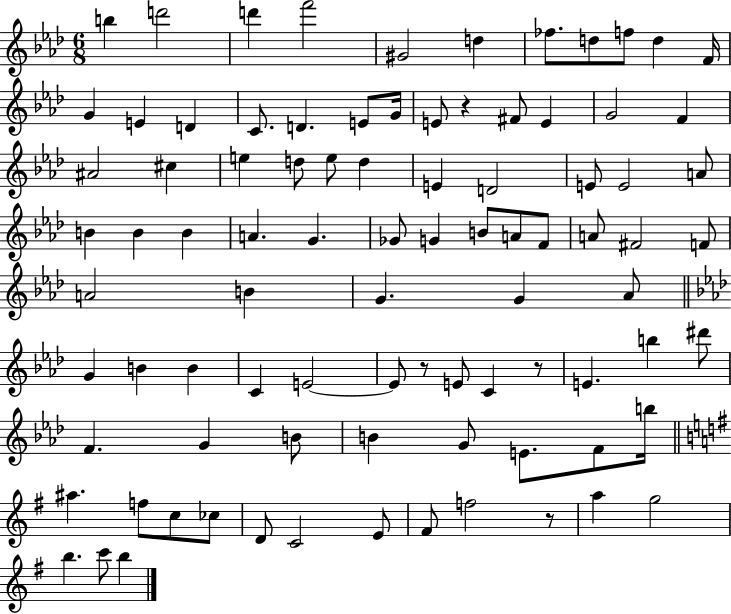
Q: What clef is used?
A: treble